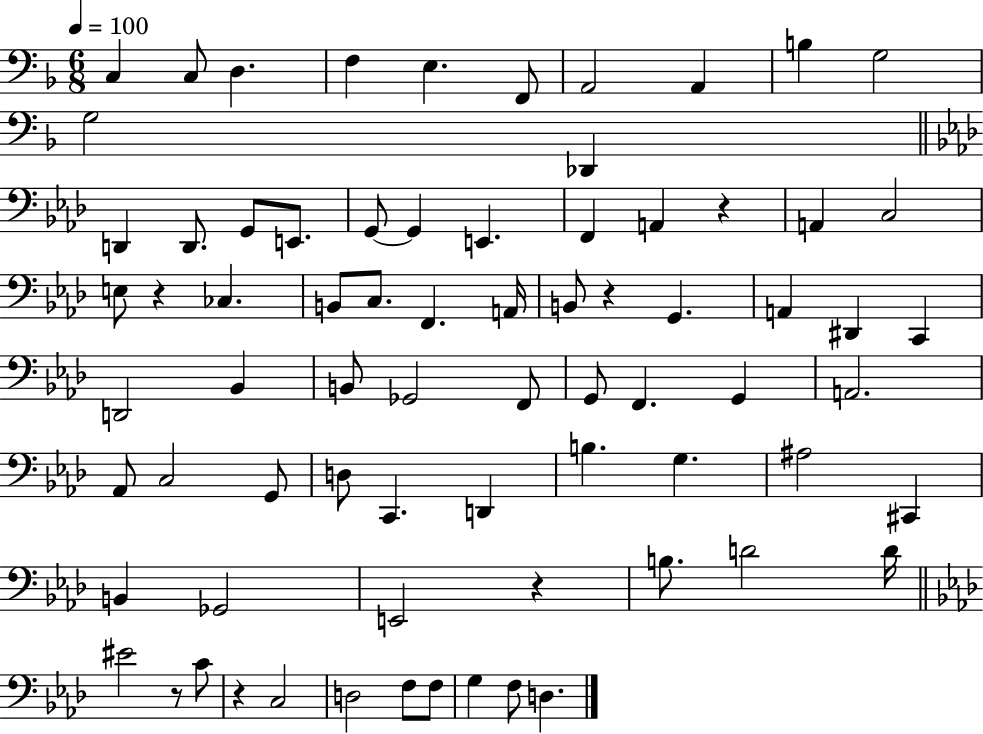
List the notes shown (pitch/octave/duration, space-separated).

C3/q C3/e D3/q. F3/q E3/q. F2/e A2/h A2/q B3/q G3/h G3/h Db2/q D2/q D2/e. G2/e E2/e. G2/e G2/q E2/q. F2/q A2/q R/q A2/q C3/h E3/e R/q Cb3/q. B2/e C3/e. F2/q. A2/s B2/e R/q G2/q. A2/q D#2/q C2/q D2/h Bb2/q B2/e Gb2/h F2/e G2/e F2/q. G2/q A2/h. Ab2/e C3/h G2/e D3/e C2/q. D2/q B3/q. G3/q. A#3/h C#2/q B2/q Gb2/h E2/h R/q B3/e. D4/h D4/s E#4/h R/e C4/e R/q C3/h D3/h F3/e F3/e G3/q F3/e D3/q.